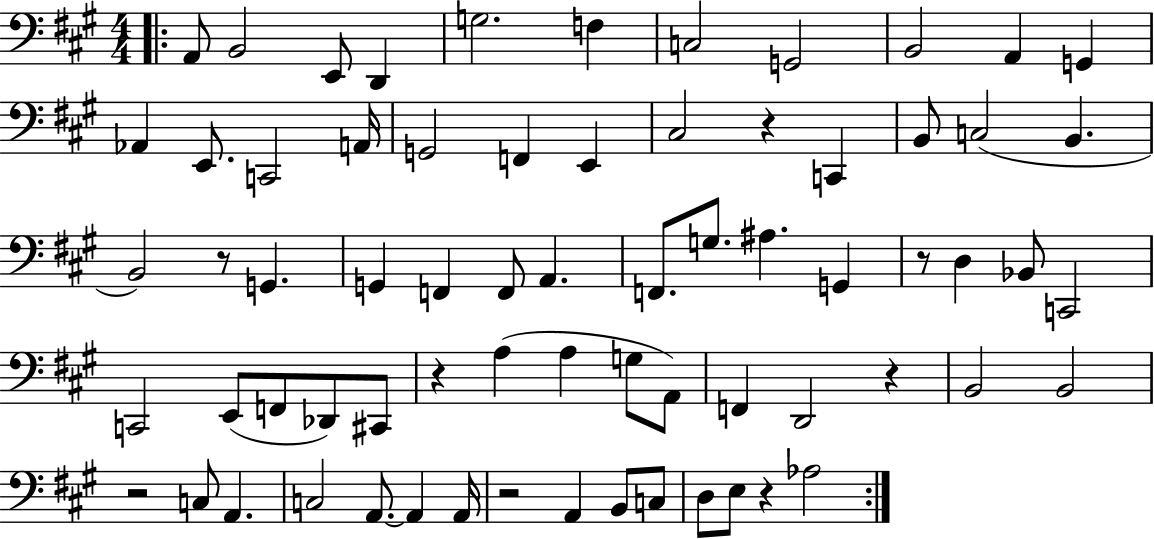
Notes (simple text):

A2/e B2/h E2/e D2/q G3/h. F3/q C3/h G2/h B2/h A2/q G2/q Ab2/q E2/e. C2/h A2/s G2/h F2/q E2/q C#3/h R/q C2/q B2/e C3/h B2/q. B2/h R/e G2/q. G2/q F2/q F2/e A2/q. F2/e. G3/e. A#3/q. G2/q R/e D3/q Bb2/e C2/h C2/h E2/e F2/e Db2/e C#2/e R/q A3/q A3/q G3/e A2/e F2/q D2/h R/q B2/h B2/h R/h C3/e A2/q. C3/h A2/e. A2/q A2/s R/h A2/q B2/e C3/e D3/e E3/e R/q Ab3/h